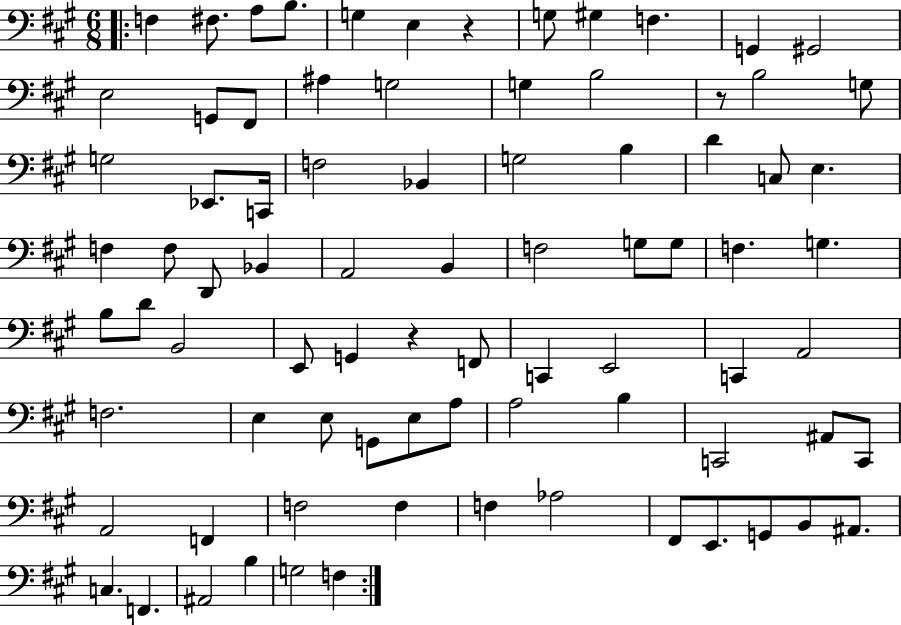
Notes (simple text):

F3/q F#3/e. A3/e B3/e. G3/q E3/q R/q G3/e G#3/q F3/q. G2/q G#2/h E3/h G2/e F#2/e A#3/q G3/h G3/q B3/h R/e B3/h G3/e G3/h Eb2/e. C2/s F3/h Bb2/q G3/h B3/q D4/q C3/e E3/q. F3/q F3/e D2/e Bb2/q A2/h B2/q F3/h G3/e G3/e F3/q. G3/q. B3/e D4/e B2/h E2/e G2/q R/q F2/e C2/q E2/h C2/q A2/h F3/h. E3/q E3/e G2/e E3/e A3/e A3/h B3/q C2/h A#2/e C2/e A2/h F2/q F3/h F3/q F3/q Ab3/h F#2/e E2/e. G2/e B2/e A#2/e. C3/q. F2/q. A#2/h B3/q G3/h F3/q